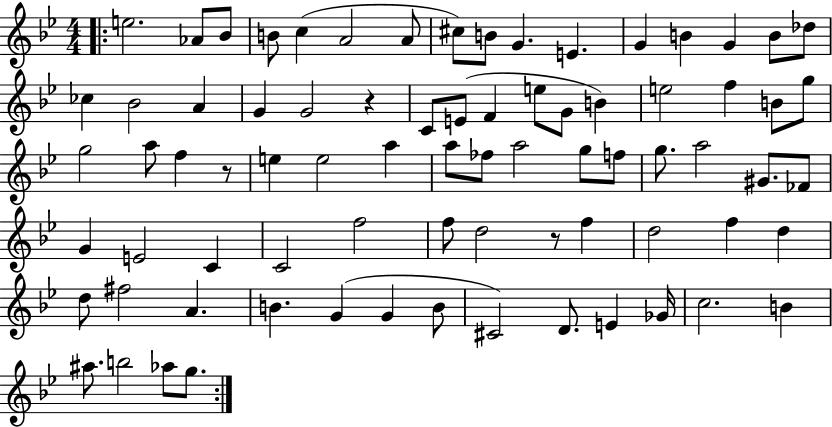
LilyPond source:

{
  \clef treble
  \numericTimeSignature
  \time 4/4
  \key bes \major
  \repeat volta 2 { \bar ".|:" e''2. aes'8 bes'8 | b'8 c''4( a'2 a'8 | cis''8) b'8 g'4. e'4. | g'4 b'4 g'4 b'8 des''8 | \break ces''4 bes'2 a'4 | g'4 g'2 r4 | c'8 e'8( f'4 e''8 g'8 b'4) | e''2 f''4 b'8 g''8 | \break g''2 a''8 f''4 r8 | e''4 e''2 a''4 | a''8 fes''8 a''2 g''8 f''8 | g''8. a''2 gis'8. fes'8 | \break g'4 e'2 c'4 | c'2 f''2 | f''8 d''2 r8 f''4 | d''2 f''4 d''4 | \break d''8 fis''2 a'4. | b'4. g'4( g'4 b'8 | cis'2) d'8. e'4 ges'16 | c''2. b'4 | \break ais''8. b''2 aes''8 g''8. | }
}